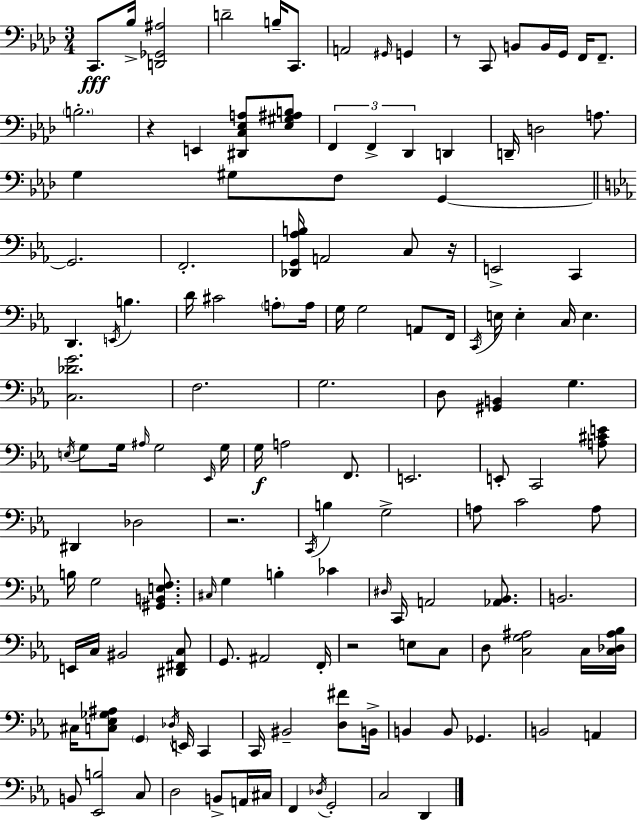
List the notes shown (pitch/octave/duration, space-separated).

C2/e. Bb3/s [D2,Gb2,A#3]/h D4/h B3/s C2/e. A2/h {G#2/s} G2/q R/e C2/e B2/e B2/s G2/s F2/s F2/e. B3/h. R/q E2/q [D#2,C3,Eb3,A3]/e [Eb3,G#3,A#3,B3]/e 3(F2/q F2/q Db2/q) D2/q D2/s D3/h A3/e. G3/q G#3/e F3/e G2/q G2/h. F2/h. [Db2,G2,Ab3,B3]/s A2/h C3/e R/s E2/h C2/q D2/q. {E2/s} B3/q. D4/s C#4/h A3/e A3/s G3/s G3/h A2/e F2/s {C2/s} E3/s E3/q C3/s E3/q. [C3,Db4,G4]/h. F3/h. G3/h. D3/e [G#2,B2]/q G3/q. {E3/s} G3/e G3/s {A#3/s} G3/h {Eb2/s} G3/s G3/s A3/h F2/e. E2/h. E2/e C2/h [A3,C#4,E4]/e D#2/q Db3/h R/h. {C2/s} B3/q G3/h A3/e C4/h A3/e B3/s G3/h [G#2,B2,E3,F3]/e. {C#3/s} G3/q B3/q Cb4/q {D#3/s} C2/s A2/h [Ab2,Bb2]/e. B2/h. E2/s C3/s B#2/h [D#2,F#2,C3]/e G2/e. A#2/h F2/s R/h E3/e C3/e D3/e [C3,G3,A#3]/h C3/s [C3,Db3,A#3,Bb3]/s C#3/s [C3,Eb3,Gb3,A#3]/e G2/q {Db3/s} E2/s C2/q C2/s B#2/h [D3,F#4]/e B2/s B2/q B2/e Gb2/q. B2/h A2/q B2/e [Eb2,B3]/h C3/e D3/h B2/e A2/s C#3/s F2/q {Db3/s} G2/h C3/h D2/q